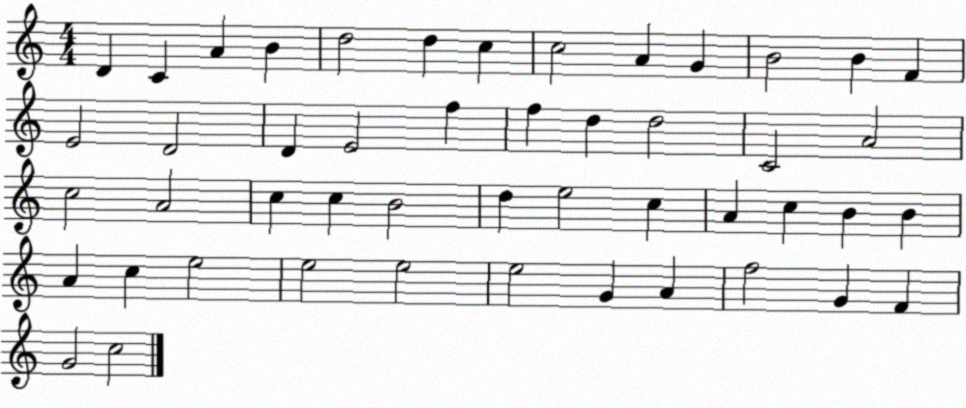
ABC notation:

X:1
T:
M:4/4
L:1/8
K:C
D2 C2 A2 B2 | d4 d2 c2 | c4 A2 G2 | B4 B2 F2 |
E4 D4 | D2 E4 f2 | f2 d2 d4 | C4 A4 |
c4 A4 | c2 c2 B4 | d2 e4 c2 | A2 c2 B2 B2 |
A2 c2 e4 | e4 e4 | e4 G2 A2 | f4 G2 F2 |
G4 c4 |]